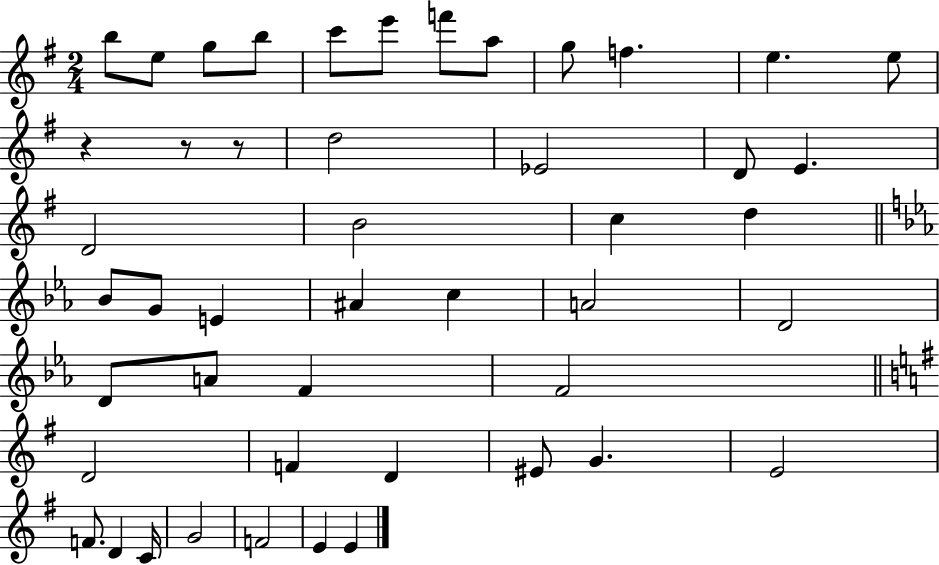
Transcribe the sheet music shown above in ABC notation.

X:1
T:
M:2/4
L:1/8
K:G
b e g b | c' e' =f' a | g =f3 | e3 e |
z2 z z | d4 | _E4 | D E3 |
D4 | B4 | c2 d2 ||
K:Cm
B G =E2 | ^A2 c2 | =A4 | D4 |
D =A F2 | F4 ||
K:Em
D4 | =F2 D2 | ^E G3 | E4 |
=F3/2 D2 C/2 | G4 | =F4 | E2 E2 |]